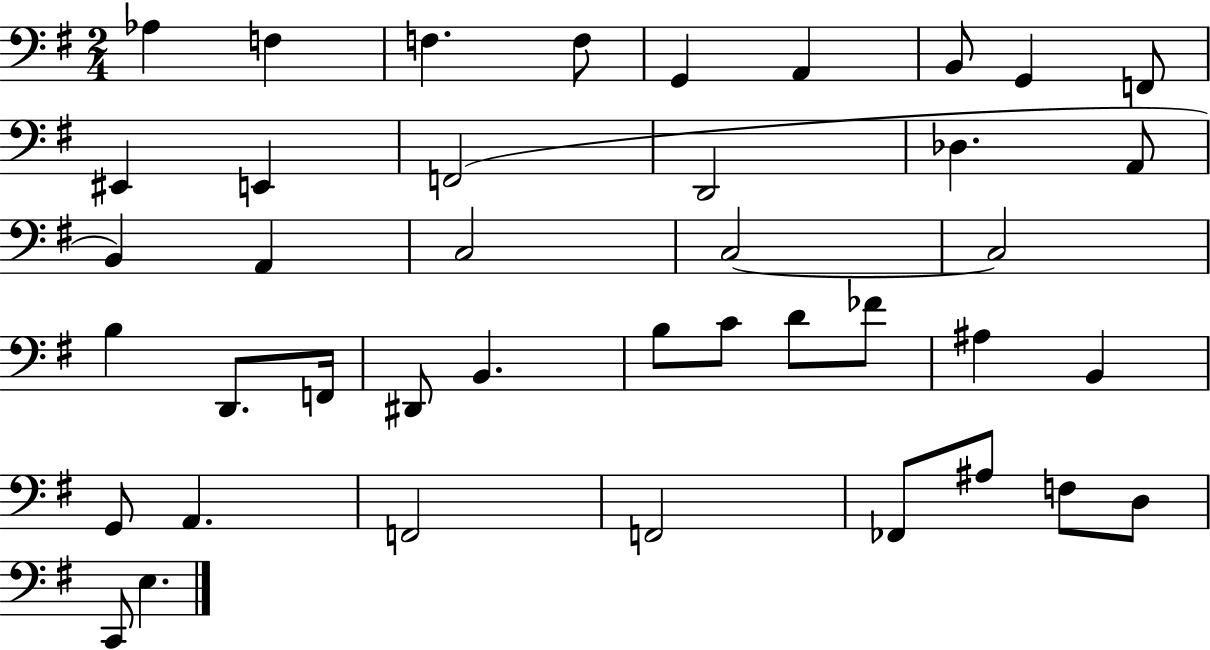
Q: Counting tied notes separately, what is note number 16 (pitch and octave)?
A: B2